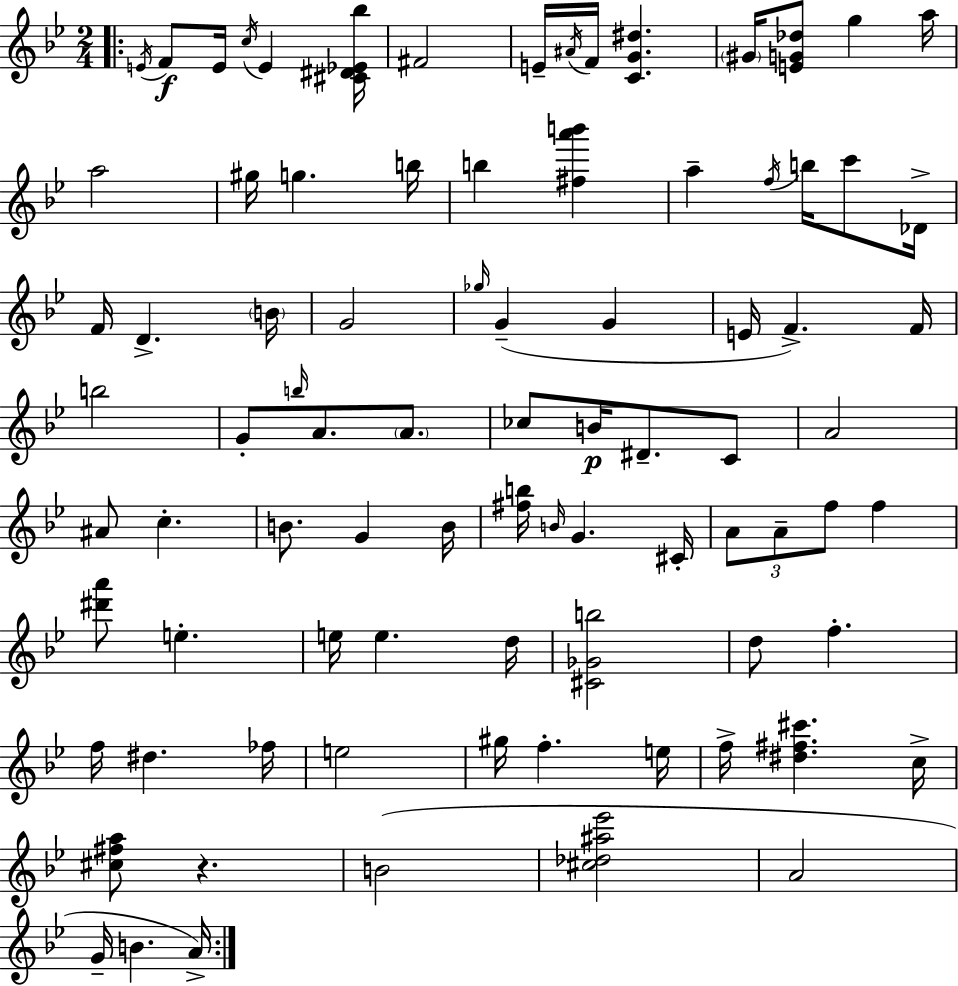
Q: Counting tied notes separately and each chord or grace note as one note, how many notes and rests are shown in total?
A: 85